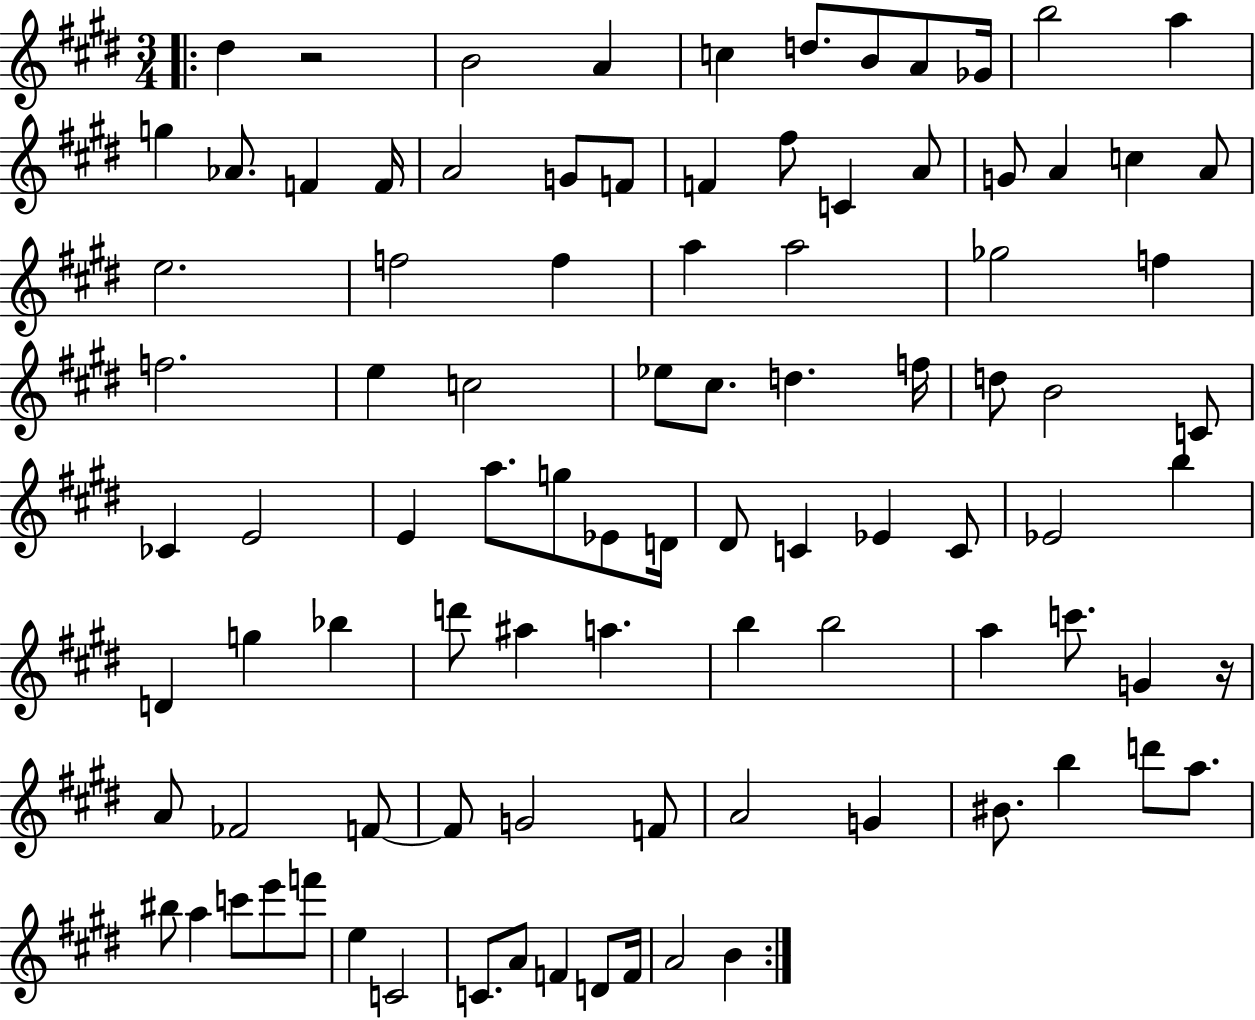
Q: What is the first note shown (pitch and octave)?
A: D#5